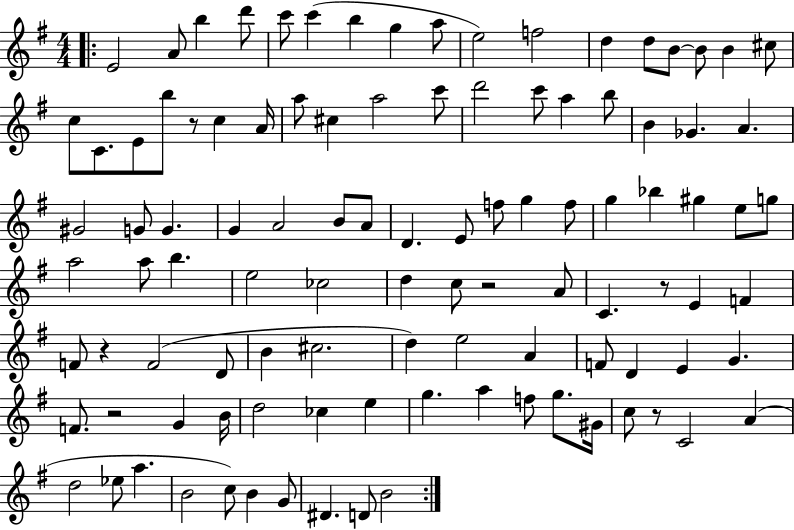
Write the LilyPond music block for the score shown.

{
  \clef treble
  \numericTimeSignature
  \time 4/4
  \key g \major
  \repeat volta 2 { \bar ".|:" e'2 a'8 b''4 d'''8 | c'''8 c'''4( b''4 g''4 a''8 | e''2) f''2 | d''4 d''8 b'8~ b'8 b'4 cis''8 | \break c''8 c'8. e'8 b''8 r8 c''4 a'16 | a''8 cis''4 a''2 c'''8 | d'''2 c'''8 a''4 b''8 | b'4 ges'4. a'4. | \break gis'2 g'8 g'4. | g'4 a'2 b'8 a'8 | d'4. e'8 f''8 g''4 f''8 | g''4 bes''4 gis''4 e''8 g''8 | \break a''2 a''8 b''4. | e''2 ces''2 | d''4 c''8 r2 a'8 | c'4. r8 e'4 f'4 | \break f'8 r4 f'2( d'8 | b'4 cis''2. | d''4) e''2 a'4 | f'8 d'4 e'4 g'4. | \break f'8. r2 g'4 b'16 | d''2 ces''4 e''4 | g''4. a''4 f''8 g''8. gis'16 | c''8 r8 c'2 a'4( | \break d''2 ees''8 a''4. | b'2 c''8) b'4 g'8 | dis'4. d'8 b'2 | }
}